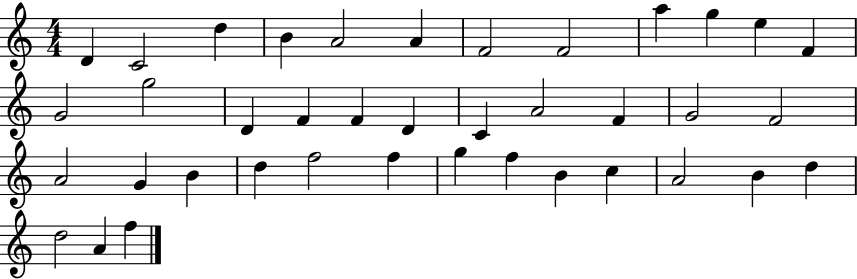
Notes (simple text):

D4/q C4/h D5/q B4/q A4/h A4/q F4/h F4/h A5/q G5/q E5/q F4/q G4/h G5/h D4/q F4/q F4/q D4/q C4/q A4/h F4/q G4/h F4/h A4/h G4/q B4/q D5/q F5/h F5/q G5/q F5/q B4/q C5/q A4/h B4/q D5/q D5/h A4/q F5/q